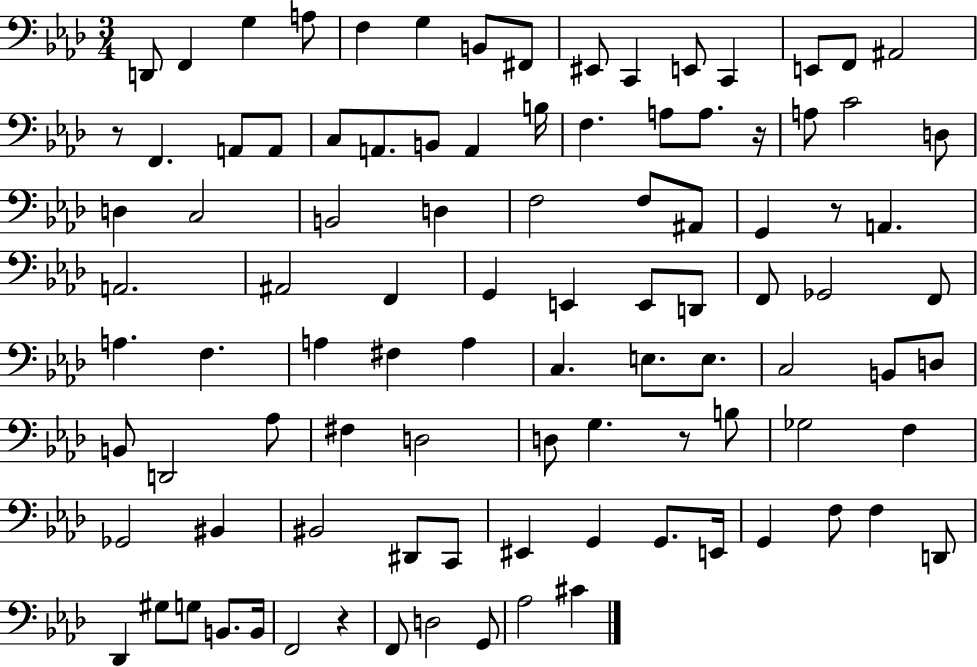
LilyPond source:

{
  \clef bass
  \numericTimeSignature
  \time 3/4
  \key aes \major
  d,8 f,4 g4 a8 | f4 g4 b,8 fis,8 | eis,8 c,4 e,8 c,4 | e,8 f,8 ais,2 | \break r8 f,4. a,8 a,8 | c8 a,8. b,8 a,4 b16 | f4. a8 a8. r16 | a8 c'2 d8 | \break d4 c2 | b,2 d4 | f2 f8 ais,8 | g,4 r8 a,4. | \break a,2. | ais,2 f,4 | g,4 e,4 e,8 d,8 | f,8 ges,2 f,8 | \break a4. f4. | a4 fis4 a4 | c4. e8. e8. | c2 b,8 d8 | \break b,8 d,2 aes8 | fis4 d2 | d8 g4. r8 b8 | ges2 f4 | \break ges,2 bis,4 | bis,2 dis,8 c,8 | eis,4 g,4 g,8. e,16 | g,4 f8 f4 d,8 | \break des,4 gis8 g8 b,8. b,16 | f,2 r4 | f,8 d2 g,8 | aes2 cis'4 | \break \bar "|."
}